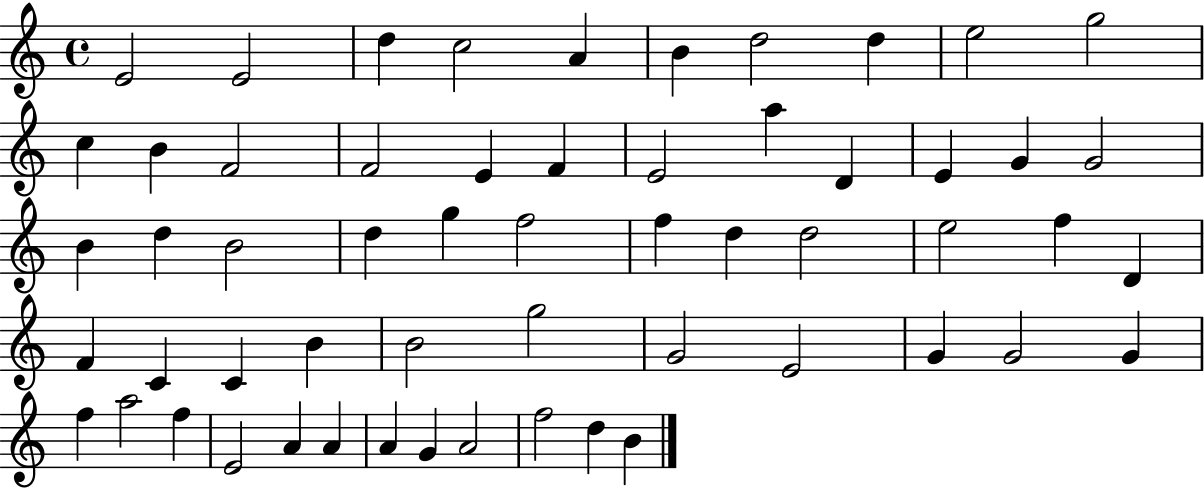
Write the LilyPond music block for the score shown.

{
  \clef treble
  \time 4/4
  \defaultTimeSignature
  \key c \major
  e'2 e'2 | d''4 c''2 a'4 | b'4 d''2 d''4 | e''2 g''2 | \break c''4 b'4 f'2 | f'2 e'4 f'4 | e'2 a''4 d'4 | e'4 g'4 g'2 | \break b'4 d''4 b'2 | d''4 g''4 f''2 | f''4 d''4 d''2 | e''2 f''4 d'4 | \break f'4 c'4 c'4 b'4 | b'2 g''2 | g'2 e'2 | g'4 g'2 g'4 | \break f''4 a''2 f''4 | e'2 a'4 a'4 | a'4 g'4 a'2 | f''2 d''4 b'4 | \break \bar "|."
}